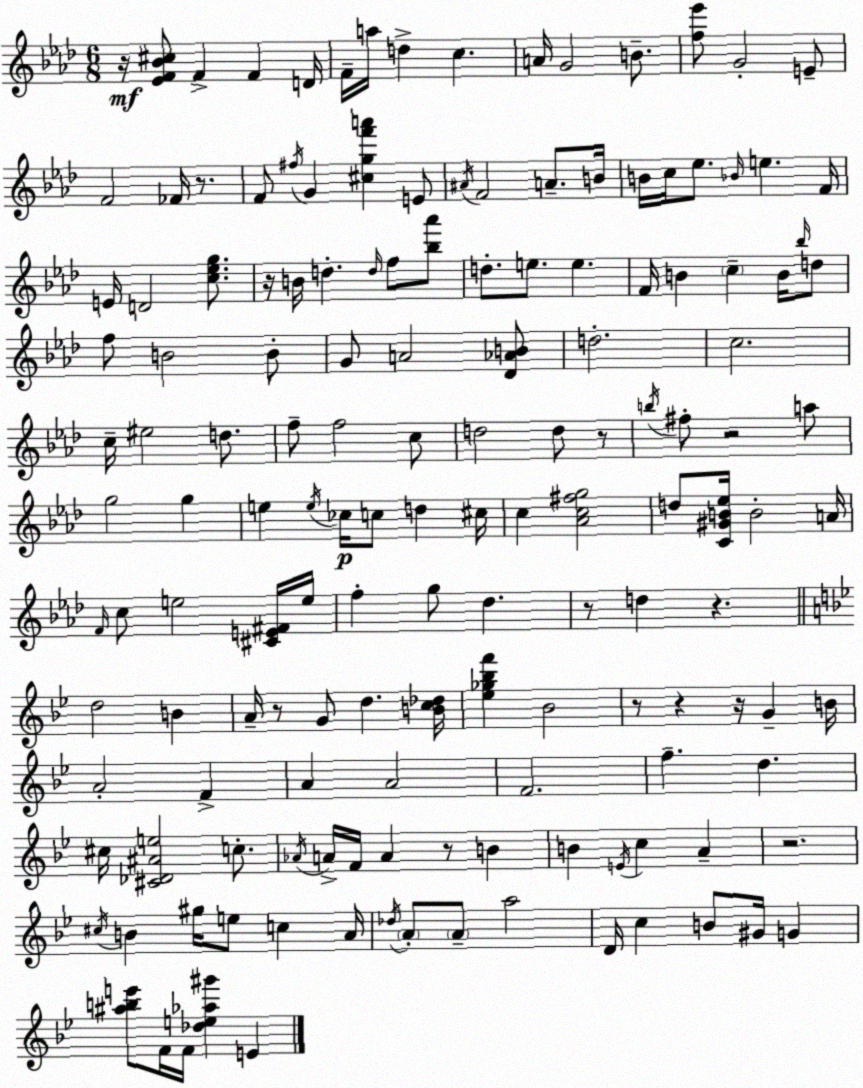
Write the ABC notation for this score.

X:1
T:
M:6/8
L:1/8
K:Ab
!mf!z/2 [EFB^c] !accent!F2 F2 =D/2 | !tenuto!F/2 =a/2 !accent!=d2 c3 | =A/2 G4 !tenuto!=B3/2 | [fe'] .G4 !tenuto!=E |
F4 _F/2 z3/2 | F {/^f/2} G2 [^cg=f'=a']2 =E | {/^A/2} F4 !tenuto!=A3/2 =B/2 | =B/2 c/2 e3/2 {_B/2} =e3 F/2 |
=E/2 =D4 [c_eg]3/2 | z/2 =B/2 .=d3 {=d/2} f [_ba'] | .=d3/2 =e3/2 =e3 | F/2 =B2 !tenuto!c2 =B/2 {_b/2} =d |
f =B4 .=B | G =A4 [D_A=B] | .=d6 | c6 |
!tenuto!c/2 ^e4 =d3/2 | !tenuto!f f4 c | =d4 =d z | {/=b/2} .^f z4 =a |
g4 g2 | =e2 {/=e/2} !p!_c/2 =c =d2 ^c/2 | c2 [Ac^fg]4 | =d [C^G=Be]/2 .=B4 =A/2 |
{F/2} c =e4 [^C=E^F]/2 =e/2 | .f2 g d3 | z =d2 z3 ||
K:Gm
d4 =B2 | !tenuto!A/2 z G d3 [=Bc_d]/2 | [e_gbf']2 B4 | z z2 z/2 !tenuto!G2 =B/2 |
.A4 !accent!F2 | A2 A4 | F6 | !tenuto!f3 d3 |
^c/2 [^C_D^A=e]4 .=c3/2 | {/_A/2} !accent!=A/2 F/2 =A2 z =B2 | =B2 {/=E/2} c2 !tenuto!A2 | z6 |
{/^c/2} =B2 ^g/2 =e =c2 A/2 | {/_d/2} .A !tenuto!A a4 | D/2 c2 =B ^G/2 =G2 | [^a=b=e'] F/2 F/2 [_d=e_a^g']2 =E2 |]